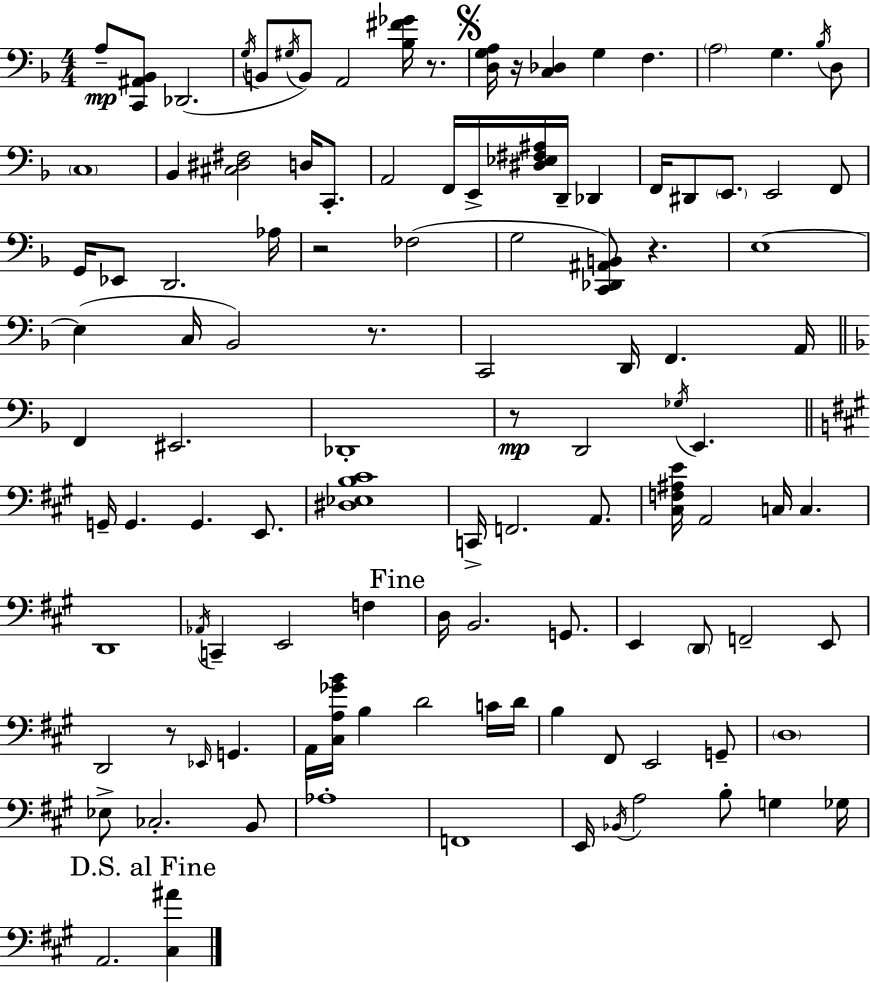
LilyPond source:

{
  \clef bass
  \numericTimeSignature
  \time 4/4
  \key f \major
  a8--\mp <c, ais, bes,>8 des,2.( | \acciaccatura { g16 } b,8 \acciaccatura { gis16 }) b,8 a,2 <bes fis' ges'>16 r8. | \mark \markup { \musicglyph "scripts.segno" } <d g a>16 r16 <c des>4 g4 f4. | \parenthesize a2 g4. \acciaccatura { bes16 } d8 | \break \parenthesize c1 | bes,4 <cis dis fis>2 d16 c,8.-. | a,2 f,16 e,16-> <dis ees fis ais>16 d,16-- des,4 | f,16 dis,8 \parenthesize e,8. e,2 f,8 | \break g,16 ees,8 d,2. aes16 | r2 fes2( | g2 <c, des, ais, b,>8) r4. | e1~ | \break e4( c16 bes,2) r8. | c,2 d,16 f,4. a,16 | \bar "||" \break \key d \minor f,4 eis,2. | des,1-. | r8\mp d,2 \acciaccatura { ges16 } e,4. | \bar "||" \break \key a \major g,16-- g,4. g,4. e,8. | <dis ees b cis'>1 | c,16-> f,2. a,8. | <cis f ais e'>16 a,2 c16 c4. | \break d,1 | \acciaccatura { aes,16 } c,4-- e,2 f4 | \once \override Score.RehearsalMark.break-visibility = #begin-of-line-invisible \once \override Score.RehearsalMark.self-alignment-X = #RIGHT \mark "Fine" d16 b,2. g,8. | e,4 \parenthesize d,8 f,2-- e,8 | \break d,2 r8 \grace { ees,16 } g,4. | a,16 <cis a ges' b'>16 b4 d'2 c'16 d'16 | b4 fis,8 e,2 g,8-- | \parenthesize d1 | \break ees8-> ces2.-. b,8 | aes1-. | f,1 | e,16 \acciaccatura { bes,16 } a2 b8-. g4 ges16 | \break a,2. <cis ais'>4 | \once \override Score.RehearsalMark.break-visibility = #begin-of-line-invisible \once \override Score.RehearsalMark.self-alignment-X = #RIGHT \mark "D.S. al Fine" \bar "|."
}